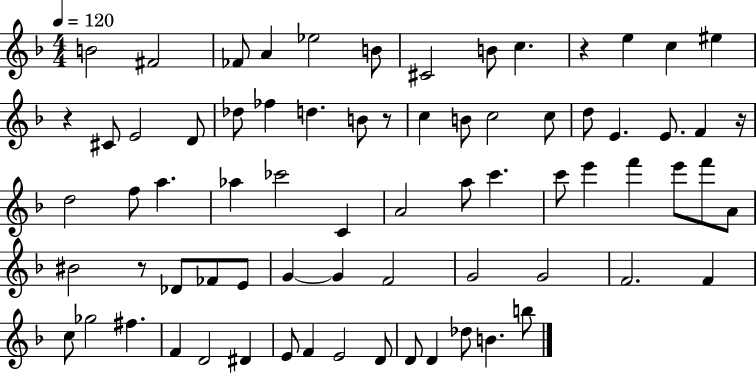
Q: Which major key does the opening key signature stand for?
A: F major